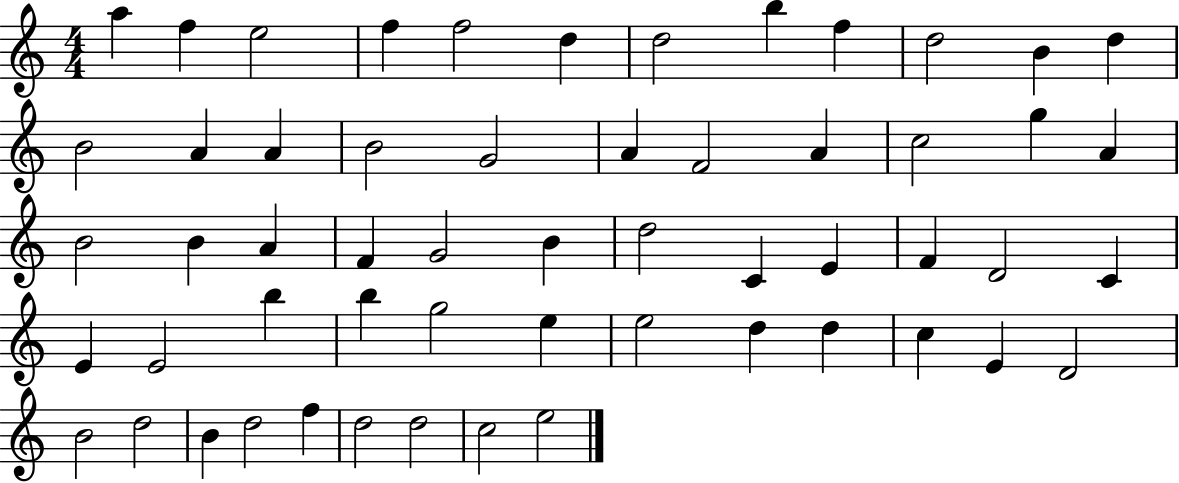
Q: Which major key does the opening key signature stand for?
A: C major